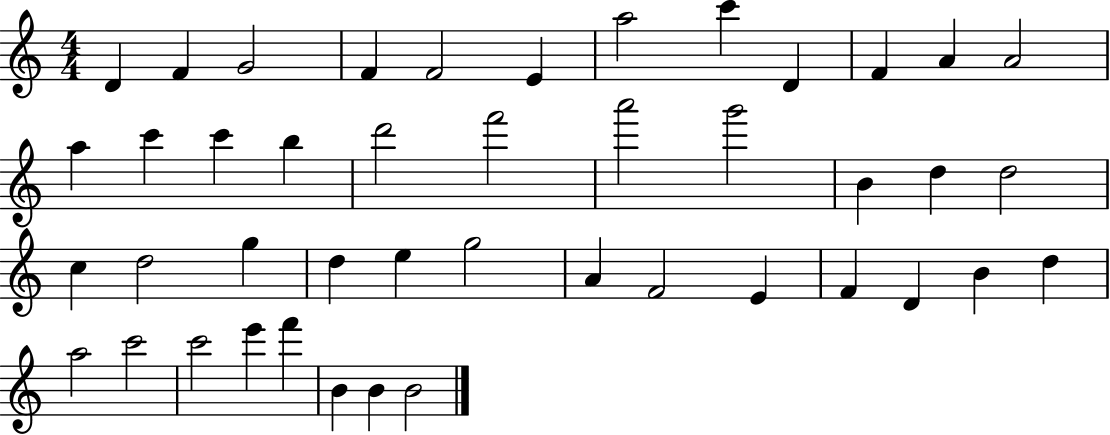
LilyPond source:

{
  \clef treble
  \numericTimeSignature
  \time 4/4
  \key c \major
  d'4 f'4 g'2 | f'4 f'2 e'4 | a''2 c'''4 d'4 | f'4 a'4 a'2 | \break a''4 c'''4 c'''4 b''4 | d'''2 f'''2 | a'''2 g'''2 | b'4 d''4 d''2 | \break c''4 d''2 g''4 | d''4 e''4 g''2 | a'4 f'2 e'4 | f'4 d'4 b'4 d''4 | \break a''2 c'''2 | c'''2 e'''4 f'''4 | b'4 b'4 b'2 | \bar "|."
}